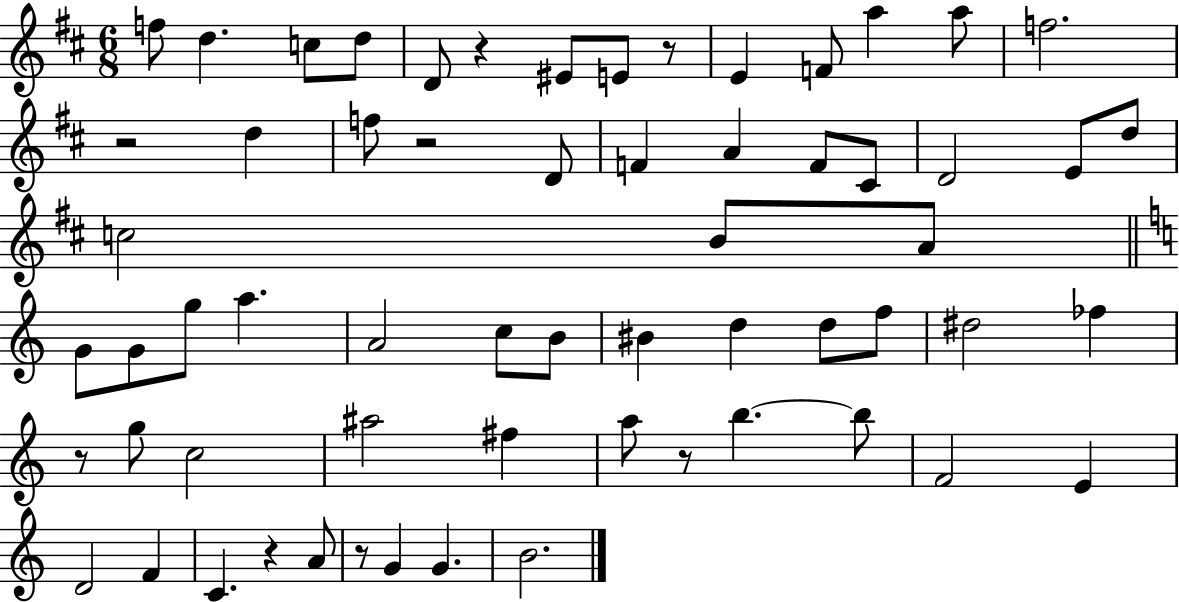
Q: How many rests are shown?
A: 8